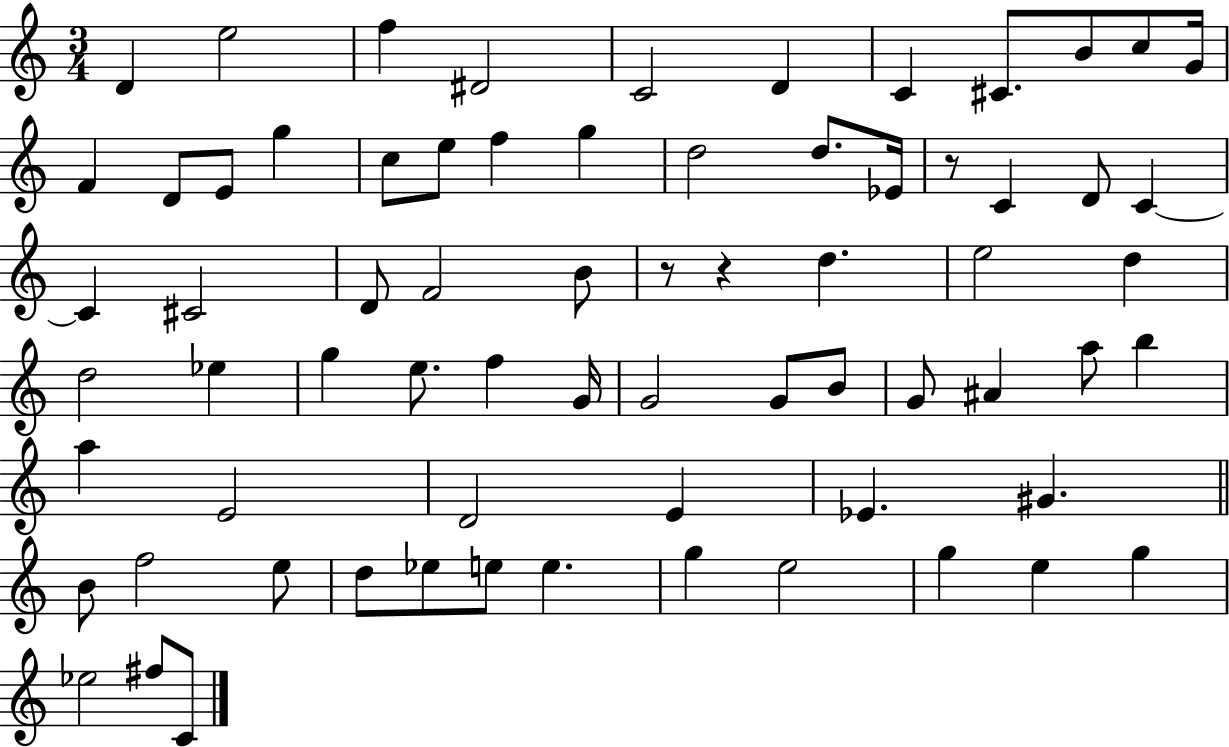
X:1
T:
M:3/4
L:1/8
K:C
D2 e4 | f2 ^D4 | C4 D2 | C2 ^C3/2 B =c G/2 |
F2 D E g2 | c e f2 g2 | d4 d3/2 _E/2 | z C2 D C2- |
C2 ^C4 | D F4 B | z z2 d3 | e4 d2 |
d4 _e2 | g2 e3/2 f2 G/2 | G4 G B | G ^A2 =a b2 |
a2 E4 | D4 E2 | _E3 ^G3 ||
K:C
B f4 e | d _e =e =e3 | g2 e4 | g2 e2 g2 |
_e4 ^f C |]